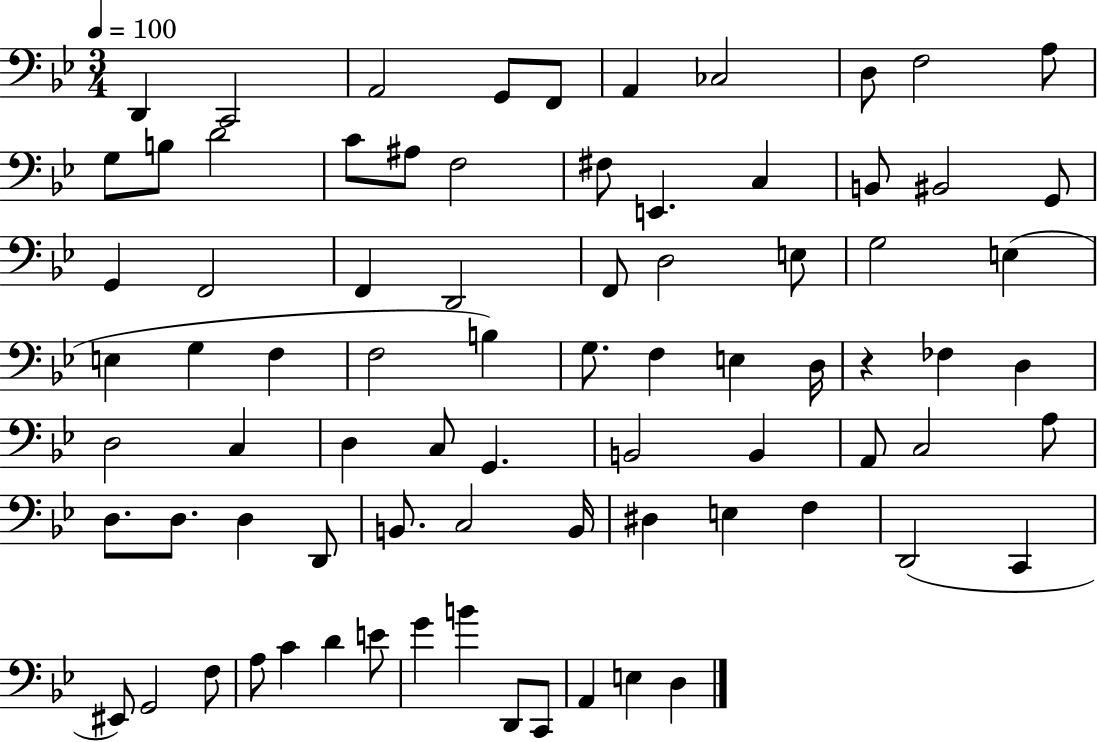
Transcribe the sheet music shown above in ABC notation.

X:1
T:
M:3/4
L:1/8
Q:1/4=100
K:Bb clef=bass
D,,2 C,,4 | A,,4 G,, F,, | A,,2 _C,4 | D, F,4 A, |
G, =B, D4 | C ^A, F,4 | ^F, =E,,3 C,2 | =B,, ^B,,4 G,, |
G,,2 F,,4 | F,,2 D,,4 | F,, D,4 =E, | G,4 (=E,2 |
=E,2 G,2 F,2 | F,4 =B,2) | G,3/2 F,2 =E,2 D,/2 | z2 _F,2 D,2 |
D,4 C,2 | D,2 C, G,,3 | =B,,4 =B,,2 | A,, C,4 A, |
D,3/2 D,3/2 D,2 D,, | =B,,3/2 C,4 =B,,/2 | ^D,2 =E,2 F,2 | (D,,4 C,,2 |
^E,,) G,,4 F, | A, C2 D2 =E | G2 =B2 D,, C,, | A,,2 =E,2 D,2 |]